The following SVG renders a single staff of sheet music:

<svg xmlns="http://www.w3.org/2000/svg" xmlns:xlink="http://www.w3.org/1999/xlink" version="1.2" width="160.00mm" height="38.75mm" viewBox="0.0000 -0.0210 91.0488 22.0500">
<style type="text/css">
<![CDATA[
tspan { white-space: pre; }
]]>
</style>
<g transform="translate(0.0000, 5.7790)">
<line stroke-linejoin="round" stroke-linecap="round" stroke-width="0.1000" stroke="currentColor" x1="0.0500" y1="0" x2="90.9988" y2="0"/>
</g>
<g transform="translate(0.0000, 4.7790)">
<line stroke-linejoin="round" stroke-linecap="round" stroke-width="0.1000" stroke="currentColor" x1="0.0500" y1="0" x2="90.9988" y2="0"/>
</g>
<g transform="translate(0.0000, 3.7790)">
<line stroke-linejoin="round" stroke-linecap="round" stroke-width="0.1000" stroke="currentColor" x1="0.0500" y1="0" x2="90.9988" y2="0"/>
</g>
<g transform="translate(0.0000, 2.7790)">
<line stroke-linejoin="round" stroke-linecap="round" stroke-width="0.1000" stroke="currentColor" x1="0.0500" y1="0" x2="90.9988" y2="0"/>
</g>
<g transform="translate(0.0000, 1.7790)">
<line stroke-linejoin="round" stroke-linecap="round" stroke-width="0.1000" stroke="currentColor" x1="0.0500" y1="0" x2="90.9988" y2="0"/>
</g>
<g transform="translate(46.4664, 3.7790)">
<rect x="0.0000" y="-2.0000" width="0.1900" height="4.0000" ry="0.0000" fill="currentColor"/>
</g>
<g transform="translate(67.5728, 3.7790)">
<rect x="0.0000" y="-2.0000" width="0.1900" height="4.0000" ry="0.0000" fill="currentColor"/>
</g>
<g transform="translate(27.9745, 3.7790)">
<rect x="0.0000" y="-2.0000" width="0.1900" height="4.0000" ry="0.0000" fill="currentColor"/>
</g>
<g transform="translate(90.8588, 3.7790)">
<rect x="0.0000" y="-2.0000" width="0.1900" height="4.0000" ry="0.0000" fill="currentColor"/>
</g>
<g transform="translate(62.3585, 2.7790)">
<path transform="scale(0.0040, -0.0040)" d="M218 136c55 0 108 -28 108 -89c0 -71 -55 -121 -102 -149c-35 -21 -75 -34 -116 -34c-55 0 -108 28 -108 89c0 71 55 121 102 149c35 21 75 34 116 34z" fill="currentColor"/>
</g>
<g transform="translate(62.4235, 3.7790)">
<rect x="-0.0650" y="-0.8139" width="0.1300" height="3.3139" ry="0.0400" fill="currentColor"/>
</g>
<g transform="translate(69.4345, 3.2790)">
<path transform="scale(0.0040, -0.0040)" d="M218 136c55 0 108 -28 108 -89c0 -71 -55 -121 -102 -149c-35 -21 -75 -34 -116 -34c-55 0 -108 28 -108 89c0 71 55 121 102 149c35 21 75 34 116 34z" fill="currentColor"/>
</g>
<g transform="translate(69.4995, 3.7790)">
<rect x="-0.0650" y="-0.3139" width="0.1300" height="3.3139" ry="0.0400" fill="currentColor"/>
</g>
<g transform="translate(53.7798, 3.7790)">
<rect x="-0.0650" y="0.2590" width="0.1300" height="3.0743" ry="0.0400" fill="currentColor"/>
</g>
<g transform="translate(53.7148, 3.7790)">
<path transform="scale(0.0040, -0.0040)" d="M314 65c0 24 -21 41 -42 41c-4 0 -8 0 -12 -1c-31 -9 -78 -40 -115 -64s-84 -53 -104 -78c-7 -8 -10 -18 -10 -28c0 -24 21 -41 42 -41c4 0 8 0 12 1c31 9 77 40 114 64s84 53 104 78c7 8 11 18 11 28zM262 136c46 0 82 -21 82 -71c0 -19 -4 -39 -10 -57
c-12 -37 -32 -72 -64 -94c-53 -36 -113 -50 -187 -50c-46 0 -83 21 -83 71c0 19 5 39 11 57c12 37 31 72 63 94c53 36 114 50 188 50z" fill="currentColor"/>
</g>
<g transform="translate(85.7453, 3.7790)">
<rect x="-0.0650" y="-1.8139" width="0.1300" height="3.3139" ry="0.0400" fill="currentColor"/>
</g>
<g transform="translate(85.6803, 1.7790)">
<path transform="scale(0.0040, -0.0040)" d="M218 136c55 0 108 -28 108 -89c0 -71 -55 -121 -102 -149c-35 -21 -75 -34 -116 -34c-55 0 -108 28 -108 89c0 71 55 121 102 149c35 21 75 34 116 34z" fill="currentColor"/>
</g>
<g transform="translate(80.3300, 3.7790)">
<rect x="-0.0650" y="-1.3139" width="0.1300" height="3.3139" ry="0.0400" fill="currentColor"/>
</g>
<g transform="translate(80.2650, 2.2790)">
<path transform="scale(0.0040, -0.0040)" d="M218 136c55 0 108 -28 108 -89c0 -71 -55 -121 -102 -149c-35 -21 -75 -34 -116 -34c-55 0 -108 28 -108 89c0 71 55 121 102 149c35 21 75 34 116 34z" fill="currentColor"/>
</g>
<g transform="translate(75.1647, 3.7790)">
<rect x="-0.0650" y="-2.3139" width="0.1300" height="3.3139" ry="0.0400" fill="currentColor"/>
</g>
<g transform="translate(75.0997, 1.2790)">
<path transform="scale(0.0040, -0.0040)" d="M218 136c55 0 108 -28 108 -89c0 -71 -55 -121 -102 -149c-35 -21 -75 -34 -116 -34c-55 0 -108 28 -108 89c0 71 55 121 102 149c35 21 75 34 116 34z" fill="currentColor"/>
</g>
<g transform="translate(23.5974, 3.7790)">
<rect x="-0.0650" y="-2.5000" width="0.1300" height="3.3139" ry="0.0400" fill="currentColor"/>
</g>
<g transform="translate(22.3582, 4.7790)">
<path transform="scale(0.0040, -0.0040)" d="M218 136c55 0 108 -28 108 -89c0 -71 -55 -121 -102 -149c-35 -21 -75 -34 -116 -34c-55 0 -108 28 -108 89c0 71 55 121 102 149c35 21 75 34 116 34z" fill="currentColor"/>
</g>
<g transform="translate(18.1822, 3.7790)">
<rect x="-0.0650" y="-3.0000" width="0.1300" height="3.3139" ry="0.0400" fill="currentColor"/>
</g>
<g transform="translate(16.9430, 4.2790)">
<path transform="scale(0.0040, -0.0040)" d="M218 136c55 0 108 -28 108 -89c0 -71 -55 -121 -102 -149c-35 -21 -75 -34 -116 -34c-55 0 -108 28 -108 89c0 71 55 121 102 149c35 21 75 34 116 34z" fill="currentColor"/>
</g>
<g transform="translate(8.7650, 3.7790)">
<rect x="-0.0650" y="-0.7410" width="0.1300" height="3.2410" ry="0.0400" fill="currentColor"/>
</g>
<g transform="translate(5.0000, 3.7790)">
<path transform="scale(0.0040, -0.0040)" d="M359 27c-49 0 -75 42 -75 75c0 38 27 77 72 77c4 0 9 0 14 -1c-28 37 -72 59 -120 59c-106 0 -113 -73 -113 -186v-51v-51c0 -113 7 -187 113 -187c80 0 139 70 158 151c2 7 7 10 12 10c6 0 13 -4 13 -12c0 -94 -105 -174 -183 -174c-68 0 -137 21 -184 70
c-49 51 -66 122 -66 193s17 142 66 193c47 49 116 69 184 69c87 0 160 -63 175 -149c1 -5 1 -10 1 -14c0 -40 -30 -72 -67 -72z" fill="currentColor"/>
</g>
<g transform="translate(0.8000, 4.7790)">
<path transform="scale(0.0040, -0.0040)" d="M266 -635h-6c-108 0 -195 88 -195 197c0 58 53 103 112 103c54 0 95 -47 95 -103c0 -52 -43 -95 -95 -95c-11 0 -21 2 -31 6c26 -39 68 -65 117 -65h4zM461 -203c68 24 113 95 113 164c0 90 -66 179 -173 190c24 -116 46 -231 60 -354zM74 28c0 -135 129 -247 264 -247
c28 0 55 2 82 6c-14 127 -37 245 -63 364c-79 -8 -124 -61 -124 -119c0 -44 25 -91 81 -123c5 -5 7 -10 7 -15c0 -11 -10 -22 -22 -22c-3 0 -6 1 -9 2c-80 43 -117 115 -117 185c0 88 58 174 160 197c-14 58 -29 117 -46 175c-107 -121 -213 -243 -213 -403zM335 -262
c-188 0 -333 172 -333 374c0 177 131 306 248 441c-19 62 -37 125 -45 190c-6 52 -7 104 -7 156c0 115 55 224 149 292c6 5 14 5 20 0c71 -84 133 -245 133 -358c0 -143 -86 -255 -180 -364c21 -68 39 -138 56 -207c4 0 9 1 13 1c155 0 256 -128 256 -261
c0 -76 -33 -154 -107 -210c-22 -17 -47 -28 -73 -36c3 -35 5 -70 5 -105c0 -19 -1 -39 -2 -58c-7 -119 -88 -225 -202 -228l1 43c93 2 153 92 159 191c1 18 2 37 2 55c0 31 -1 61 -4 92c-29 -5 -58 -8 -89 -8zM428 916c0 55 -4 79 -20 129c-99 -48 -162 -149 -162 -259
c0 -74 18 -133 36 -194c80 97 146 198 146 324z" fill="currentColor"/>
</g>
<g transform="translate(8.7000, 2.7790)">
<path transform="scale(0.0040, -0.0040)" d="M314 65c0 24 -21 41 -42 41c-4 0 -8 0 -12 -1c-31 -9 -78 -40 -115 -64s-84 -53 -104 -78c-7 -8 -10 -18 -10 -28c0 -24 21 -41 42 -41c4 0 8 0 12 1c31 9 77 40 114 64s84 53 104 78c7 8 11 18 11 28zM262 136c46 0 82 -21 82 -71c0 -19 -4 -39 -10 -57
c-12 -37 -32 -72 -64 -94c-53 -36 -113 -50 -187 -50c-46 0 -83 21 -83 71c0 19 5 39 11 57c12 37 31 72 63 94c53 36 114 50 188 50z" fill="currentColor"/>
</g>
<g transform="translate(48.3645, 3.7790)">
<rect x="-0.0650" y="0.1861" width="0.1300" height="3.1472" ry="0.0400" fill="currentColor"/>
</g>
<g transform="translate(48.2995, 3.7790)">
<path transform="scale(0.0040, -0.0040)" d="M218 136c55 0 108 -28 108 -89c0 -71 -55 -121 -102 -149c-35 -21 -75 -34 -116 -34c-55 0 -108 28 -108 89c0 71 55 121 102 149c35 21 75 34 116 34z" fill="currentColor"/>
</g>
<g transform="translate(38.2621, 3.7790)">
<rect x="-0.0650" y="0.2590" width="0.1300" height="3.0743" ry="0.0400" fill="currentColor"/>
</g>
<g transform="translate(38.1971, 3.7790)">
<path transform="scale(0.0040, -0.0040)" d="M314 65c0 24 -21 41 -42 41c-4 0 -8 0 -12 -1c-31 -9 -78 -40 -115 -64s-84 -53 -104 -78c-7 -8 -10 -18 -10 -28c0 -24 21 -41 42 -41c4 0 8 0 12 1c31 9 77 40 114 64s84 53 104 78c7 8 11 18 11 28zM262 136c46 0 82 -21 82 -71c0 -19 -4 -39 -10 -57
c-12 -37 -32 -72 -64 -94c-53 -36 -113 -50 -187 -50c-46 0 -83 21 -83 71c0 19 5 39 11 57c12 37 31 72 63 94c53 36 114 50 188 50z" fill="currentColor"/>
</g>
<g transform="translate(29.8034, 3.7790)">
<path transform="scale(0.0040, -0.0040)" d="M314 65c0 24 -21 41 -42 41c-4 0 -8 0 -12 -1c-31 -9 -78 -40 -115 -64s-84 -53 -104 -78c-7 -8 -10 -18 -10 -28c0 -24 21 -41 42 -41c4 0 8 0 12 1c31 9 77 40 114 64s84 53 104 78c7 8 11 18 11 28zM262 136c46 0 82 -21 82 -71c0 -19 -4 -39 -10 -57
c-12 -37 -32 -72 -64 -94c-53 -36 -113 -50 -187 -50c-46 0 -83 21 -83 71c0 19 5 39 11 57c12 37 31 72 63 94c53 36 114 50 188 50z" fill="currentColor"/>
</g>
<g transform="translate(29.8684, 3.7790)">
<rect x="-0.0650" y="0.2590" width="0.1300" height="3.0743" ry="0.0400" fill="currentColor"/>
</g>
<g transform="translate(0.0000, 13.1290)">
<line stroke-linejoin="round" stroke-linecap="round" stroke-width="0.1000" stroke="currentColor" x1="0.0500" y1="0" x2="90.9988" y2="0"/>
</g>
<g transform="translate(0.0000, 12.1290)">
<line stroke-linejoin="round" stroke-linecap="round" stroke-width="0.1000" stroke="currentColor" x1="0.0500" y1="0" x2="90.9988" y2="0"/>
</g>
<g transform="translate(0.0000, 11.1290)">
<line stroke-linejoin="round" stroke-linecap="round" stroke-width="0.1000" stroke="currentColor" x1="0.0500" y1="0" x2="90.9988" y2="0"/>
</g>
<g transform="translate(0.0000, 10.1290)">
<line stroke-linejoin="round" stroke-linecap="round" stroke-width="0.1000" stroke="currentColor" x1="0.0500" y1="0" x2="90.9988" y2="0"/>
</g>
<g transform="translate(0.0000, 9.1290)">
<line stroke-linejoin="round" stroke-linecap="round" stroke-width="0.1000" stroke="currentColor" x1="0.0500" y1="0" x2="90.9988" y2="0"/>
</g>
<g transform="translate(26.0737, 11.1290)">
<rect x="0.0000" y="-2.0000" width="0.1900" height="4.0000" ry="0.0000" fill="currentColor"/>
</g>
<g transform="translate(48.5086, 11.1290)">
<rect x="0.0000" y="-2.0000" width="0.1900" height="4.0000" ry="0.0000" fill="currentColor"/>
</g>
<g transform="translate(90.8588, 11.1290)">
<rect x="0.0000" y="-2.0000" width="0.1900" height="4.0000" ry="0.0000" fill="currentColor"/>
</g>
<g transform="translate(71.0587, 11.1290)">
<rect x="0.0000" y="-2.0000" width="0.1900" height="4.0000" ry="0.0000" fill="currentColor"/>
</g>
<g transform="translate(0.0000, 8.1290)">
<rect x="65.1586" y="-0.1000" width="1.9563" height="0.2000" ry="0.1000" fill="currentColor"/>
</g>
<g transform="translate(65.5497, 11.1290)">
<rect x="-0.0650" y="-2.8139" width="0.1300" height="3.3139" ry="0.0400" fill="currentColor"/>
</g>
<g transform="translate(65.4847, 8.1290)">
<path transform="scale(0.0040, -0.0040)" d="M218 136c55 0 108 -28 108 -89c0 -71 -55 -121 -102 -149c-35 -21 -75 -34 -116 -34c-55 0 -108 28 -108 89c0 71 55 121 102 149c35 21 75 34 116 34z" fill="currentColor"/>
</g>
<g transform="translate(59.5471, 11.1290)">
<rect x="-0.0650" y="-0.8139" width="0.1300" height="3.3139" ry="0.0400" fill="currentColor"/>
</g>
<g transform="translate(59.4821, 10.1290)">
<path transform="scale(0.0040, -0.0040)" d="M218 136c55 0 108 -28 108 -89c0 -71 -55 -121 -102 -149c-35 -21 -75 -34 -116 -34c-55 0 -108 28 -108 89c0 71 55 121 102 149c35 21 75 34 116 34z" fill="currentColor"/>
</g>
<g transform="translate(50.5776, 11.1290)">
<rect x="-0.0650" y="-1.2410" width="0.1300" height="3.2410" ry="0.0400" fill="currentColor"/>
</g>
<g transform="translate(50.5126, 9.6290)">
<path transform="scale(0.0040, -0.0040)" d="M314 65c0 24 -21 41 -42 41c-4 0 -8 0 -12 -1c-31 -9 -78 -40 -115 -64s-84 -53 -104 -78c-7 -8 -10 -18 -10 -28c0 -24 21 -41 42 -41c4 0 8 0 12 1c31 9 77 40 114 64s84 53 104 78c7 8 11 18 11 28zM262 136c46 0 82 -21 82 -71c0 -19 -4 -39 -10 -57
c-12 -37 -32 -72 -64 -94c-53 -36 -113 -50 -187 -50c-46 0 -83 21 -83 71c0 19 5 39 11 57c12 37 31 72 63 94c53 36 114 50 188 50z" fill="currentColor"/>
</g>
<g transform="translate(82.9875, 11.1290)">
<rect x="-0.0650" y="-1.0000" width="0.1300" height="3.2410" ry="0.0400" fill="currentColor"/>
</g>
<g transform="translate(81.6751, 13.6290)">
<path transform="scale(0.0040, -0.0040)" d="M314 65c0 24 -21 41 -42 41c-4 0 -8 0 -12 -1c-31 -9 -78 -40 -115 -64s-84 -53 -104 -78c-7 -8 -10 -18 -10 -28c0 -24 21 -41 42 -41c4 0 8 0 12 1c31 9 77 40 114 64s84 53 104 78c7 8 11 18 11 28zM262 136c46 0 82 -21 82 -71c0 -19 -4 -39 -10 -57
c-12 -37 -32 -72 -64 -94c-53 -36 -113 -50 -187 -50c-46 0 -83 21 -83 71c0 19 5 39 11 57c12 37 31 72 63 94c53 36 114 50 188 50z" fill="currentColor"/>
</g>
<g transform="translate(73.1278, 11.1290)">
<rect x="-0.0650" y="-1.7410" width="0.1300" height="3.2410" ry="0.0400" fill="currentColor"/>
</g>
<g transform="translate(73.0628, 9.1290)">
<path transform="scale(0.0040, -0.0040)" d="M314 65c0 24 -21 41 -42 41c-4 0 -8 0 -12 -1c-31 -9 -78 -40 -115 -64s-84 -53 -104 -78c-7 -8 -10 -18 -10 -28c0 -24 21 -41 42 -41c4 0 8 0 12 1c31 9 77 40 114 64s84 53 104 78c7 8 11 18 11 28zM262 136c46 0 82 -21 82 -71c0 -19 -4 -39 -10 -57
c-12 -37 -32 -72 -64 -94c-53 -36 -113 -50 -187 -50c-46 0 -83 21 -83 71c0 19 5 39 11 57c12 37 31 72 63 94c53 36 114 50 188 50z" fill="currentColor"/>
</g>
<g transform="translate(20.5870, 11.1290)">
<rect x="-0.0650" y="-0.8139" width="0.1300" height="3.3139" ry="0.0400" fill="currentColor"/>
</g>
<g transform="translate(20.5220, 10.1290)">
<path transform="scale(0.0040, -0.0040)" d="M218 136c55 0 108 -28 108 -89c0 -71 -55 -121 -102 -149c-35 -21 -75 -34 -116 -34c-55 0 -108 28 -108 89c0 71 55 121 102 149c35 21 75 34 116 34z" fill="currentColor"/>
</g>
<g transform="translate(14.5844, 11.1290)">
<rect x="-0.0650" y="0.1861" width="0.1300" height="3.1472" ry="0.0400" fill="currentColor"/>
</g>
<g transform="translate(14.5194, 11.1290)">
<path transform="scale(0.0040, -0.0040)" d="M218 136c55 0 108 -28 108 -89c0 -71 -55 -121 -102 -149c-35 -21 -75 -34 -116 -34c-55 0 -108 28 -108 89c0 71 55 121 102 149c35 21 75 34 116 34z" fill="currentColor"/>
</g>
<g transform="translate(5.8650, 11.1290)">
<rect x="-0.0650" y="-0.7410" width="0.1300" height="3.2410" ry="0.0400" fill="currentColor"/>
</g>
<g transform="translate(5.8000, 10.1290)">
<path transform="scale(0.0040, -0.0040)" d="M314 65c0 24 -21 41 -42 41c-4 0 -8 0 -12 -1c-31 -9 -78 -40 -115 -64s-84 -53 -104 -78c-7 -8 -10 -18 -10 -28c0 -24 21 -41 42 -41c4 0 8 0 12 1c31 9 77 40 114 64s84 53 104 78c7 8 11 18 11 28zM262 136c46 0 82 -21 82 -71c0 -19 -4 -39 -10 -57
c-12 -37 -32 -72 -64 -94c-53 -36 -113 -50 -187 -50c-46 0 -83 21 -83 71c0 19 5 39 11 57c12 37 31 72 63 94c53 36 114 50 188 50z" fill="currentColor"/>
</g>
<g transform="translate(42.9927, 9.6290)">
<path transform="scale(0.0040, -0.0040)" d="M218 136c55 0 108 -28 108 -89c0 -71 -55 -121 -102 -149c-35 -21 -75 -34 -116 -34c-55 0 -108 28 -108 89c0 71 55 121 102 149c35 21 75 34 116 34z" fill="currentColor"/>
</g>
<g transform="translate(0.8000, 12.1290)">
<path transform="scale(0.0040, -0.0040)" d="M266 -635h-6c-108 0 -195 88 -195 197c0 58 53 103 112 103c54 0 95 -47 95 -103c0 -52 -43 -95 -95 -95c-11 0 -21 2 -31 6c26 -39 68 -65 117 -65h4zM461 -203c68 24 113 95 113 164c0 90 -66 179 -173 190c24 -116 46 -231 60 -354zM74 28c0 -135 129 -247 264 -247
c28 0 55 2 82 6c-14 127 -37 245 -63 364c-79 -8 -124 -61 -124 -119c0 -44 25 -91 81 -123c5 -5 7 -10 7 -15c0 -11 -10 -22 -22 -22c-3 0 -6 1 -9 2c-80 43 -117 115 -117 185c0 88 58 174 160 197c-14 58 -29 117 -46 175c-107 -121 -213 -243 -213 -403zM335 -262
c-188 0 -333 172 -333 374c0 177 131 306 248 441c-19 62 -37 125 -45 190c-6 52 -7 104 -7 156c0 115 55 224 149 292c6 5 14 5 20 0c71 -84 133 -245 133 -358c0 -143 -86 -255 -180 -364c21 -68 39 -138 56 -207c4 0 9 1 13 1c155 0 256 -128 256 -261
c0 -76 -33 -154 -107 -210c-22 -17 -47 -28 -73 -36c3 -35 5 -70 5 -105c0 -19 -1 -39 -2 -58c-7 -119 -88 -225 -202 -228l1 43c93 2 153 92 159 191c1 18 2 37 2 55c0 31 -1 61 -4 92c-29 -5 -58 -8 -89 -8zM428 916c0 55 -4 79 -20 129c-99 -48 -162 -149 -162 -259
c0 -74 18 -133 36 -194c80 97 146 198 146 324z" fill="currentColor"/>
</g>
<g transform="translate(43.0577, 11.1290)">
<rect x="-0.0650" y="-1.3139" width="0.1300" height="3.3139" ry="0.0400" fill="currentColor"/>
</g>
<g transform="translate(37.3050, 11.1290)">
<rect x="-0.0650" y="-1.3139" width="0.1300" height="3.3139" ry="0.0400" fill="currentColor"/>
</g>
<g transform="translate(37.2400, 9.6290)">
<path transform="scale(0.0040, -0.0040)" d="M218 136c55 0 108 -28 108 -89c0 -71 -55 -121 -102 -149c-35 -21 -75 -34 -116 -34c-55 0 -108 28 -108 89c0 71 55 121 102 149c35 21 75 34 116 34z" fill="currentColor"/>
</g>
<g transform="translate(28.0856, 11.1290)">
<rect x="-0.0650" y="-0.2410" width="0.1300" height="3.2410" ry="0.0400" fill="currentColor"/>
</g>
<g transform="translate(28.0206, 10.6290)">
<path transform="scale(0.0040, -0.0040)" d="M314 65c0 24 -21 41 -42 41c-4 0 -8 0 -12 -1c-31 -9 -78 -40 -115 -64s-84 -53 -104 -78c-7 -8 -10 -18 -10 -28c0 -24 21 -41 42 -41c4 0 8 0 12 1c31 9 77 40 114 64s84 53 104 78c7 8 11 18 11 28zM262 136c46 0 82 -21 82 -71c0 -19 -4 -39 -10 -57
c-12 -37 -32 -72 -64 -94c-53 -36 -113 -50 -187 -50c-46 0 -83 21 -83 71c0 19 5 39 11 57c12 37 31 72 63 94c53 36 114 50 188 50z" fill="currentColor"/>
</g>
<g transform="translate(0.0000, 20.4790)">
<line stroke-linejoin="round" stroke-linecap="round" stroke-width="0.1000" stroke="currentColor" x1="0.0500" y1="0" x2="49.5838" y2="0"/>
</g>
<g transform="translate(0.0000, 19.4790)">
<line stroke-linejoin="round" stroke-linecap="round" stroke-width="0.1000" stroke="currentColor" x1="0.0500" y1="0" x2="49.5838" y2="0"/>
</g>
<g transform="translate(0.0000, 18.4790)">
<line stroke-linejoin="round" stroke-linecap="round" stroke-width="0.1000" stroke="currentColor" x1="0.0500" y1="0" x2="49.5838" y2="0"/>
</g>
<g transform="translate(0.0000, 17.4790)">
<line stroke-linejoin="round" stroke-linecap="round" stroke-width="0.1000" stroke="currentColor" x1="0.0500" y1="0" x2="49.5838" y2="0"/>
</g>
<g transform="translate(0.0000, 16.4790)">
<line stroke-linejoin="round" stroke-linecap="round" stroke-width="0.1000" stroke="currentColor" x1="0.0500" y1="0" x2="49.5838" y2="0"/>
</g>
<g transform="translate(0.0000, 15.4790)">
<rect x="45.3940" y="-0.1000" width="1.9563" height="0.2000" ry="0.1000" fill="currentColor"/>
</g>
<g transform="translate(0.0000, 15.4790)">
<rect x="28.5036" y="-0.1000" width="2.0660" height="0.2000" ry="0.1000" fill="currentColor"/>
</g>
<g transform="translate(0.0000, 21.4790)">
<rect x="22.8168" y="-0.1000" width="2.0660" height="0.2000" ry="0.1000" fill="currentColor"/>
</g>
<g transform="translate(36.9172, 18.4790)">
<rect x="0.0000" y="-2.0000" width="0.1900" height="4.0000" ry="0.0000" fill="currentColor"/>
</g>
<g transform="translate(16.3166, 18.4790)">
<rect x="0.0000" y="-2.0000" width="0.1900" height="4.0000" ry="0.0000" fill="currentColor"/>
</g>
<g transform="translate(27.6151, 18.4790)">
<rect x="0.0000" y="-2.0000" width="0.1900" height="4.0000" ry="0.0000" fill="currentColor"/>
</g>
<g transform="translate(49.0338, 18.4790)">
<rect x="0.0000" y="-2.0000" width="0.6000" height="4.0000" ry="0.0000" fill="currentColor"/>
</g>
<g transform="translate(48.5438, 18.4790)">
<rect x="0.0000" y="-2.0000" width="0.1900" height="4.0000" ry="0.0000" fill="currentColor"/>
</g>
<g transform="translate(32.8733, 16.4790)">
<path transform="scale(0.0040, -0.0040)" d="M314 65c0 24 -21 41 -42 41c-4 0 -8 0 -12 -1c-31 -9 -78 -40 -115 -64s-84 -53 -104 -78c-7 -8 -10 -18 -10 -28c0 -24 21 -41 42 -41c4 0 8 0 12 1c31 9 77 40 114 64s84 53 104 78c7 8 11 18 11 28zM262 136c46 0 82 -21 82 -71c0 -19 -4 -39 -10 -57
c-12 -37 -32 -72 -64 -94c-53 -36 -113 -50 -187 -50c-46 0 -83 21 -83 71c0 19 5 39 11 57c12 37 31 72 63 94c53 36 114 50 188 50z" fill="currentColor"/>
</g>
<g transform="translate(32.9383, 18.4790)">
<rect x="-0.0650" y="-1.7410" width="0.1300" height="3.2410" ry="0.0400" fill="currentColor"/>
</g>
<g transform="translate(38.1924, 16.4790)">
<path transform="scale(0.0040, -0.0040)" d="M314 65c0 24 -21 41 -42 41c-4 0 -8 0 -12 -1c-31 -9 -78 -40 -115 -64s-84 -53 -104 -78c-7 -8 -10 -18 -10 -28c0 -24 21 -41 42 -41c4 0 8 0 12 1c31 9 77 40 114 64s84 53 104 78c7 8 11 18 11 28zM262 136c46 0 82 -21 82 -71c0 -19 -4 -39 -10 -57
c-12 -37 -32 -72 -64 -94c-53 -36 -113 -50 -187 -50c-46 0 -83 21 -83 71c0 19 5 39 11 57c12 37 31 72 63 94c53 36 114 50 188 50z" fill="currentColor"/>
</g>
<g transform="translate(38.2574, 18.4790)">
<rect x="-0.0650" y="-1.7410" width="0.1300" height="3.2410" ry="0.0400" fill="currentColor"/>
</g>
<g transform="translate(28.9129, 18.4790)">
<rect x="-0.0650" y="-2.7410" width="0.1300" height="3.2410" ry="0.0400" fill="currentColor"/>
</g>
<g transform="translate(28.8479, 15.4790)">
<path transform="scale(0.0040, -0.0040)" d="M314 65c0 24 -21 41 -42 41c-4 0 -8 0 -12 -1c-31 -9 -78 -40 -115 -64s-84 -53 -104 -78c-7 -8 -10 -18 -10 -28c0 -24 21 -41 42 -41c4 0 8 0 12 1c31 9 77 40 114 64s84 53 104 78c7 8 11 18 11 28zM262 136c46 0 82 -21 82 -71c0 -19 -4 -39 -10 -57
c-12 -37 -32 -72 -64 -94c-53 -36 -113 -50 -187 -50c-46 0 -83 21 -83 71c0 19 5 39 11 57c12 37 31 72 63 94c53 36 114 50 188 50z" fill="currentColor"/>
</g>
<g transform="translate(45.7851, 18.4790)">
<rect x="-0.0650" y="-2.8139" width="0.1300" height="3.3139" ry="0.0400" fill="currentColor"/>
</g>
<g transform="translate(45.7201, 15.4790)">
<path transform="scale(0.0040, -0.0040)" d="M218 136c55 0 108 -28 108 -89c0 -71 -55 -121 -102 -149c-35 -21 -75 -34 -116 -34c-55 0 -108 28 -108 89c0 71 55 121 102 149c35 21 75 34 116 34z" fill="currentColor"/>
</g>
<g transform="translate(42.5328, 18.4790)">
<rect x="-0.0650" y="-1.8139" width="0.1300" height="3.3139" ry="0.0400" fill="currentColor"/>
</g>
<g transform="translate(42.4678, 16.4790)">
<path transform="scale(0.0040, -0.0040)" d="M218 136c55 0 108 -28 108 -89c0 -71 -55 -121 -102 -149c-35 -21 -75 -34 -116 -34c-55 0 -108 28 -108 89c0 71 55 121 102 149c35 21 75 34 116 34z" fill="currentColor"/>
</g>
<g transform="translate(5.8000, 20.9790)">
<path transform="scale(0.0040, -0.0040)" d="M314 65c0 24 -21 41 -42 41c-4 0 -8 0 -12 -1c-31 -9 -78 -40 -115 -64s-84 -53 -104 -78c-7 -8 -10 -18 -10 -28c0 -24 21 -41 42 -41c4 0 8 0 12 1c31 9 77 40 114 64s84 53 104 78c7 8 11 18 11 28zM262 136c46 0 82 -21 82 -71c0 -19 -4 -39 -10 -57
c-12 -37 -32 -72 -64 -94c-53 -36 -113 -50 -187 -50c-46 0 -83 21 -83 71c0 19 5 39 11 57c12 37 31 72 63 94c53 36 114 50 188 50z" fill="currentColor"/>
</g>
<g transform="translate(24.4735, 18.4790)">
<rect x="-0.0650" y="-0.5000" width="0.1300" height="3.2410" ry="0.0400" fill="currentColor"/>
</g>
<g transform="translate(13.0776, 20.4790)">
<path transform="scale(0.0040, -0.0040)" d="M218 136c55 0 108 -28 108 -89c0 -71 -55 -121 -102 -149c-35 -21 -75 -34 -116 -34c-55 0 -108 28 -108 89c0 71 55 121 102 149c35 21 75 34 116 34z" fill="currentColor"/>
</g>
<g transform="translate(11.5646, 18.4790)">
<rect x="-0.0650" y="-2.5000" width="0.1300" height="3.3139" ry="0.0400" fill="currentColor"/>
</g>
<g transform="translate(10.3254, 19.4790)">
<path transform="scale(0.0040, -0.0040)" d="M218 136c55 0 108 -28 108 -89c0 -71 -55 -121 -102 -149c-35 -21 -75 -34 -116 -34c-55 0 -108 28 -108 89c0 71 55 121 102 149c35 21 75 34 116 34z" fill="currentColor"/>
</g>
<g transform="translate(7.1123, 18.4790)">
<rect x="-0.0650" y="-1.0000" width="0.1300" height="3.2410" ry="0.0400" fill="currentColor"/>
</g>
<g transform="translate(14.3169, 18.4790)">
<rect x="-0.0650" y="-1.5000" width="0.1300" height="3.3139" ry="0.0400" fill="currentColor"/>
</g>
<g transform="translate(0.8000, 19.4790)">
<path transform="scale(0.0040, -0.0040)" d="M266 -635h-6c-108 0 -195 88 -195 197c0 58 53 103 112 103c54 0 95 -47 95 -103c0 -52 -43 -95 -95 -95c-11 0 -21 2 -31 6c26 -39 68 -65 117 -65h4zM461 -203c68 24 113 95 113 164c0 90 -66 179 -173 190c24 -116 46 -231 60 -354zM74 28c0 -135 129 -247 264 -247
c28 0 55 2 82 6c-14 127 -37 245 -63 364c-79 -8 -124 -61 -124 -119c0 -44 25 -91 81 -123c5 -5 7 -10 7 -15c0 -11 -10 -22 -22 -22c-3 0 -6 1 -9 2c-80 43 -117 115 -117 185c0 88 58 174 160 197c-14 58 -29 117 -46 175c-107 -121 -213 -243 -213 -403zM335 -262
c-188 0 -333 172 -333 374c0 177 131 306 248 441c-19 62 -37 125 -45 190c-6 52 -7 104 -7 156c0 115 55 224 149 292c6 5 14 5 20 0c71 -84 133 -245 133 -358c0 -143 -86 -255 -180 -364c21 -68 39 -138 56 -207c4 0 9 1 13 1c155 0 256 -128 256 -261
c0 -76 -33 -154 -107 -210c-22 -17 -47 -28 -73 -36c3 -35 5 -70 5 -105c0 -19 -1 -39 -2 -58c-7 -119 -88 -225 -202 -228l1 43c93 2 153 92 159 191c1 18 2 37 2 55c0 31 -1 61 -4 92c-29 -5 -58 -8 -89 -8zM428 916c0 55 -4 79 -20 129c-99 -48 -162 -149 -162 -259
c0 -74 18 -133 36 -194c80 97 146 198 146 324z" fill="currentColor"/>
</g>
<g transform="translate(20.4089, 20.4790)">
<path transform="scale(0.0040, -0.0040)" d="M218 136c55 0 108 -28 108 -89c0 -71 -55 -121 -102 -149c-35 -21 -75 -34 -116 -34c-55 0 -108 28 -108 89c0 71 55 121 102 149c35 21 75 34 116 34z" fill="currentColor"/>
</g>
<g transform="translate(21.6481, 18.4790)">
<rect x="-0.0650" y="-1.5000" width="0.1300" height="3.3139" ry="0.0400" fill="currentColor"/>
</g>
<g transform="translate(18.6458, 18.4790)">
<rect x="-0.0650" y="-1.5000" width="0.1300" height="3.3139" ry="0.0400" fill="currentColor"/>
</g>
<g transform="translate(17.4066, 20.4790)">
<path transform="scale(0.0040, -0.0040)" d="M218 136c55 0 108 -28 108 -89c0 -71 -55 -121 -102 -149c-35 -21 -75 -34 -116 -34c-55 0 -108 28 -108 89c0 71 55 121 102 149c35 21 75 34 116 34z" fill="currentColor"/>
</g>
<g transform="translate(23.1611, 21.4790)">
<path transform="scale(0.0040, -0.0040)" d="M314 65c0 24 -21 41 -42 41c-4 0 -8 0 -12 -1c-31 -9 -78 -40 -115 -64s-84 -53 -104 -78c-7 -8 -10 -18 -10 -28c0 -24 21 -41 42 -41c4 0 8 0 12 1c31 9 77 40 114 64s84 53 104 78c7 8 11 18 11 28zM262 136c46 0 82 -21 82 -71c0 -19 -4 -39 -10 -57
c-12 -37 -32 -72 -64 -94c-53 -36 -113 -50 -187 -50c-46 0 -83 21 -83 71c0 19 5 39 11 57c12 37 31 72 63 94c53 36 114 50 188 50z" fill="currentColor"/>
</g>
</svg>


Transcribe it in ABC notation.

X:1
T:
M:C
L:1/8
K:C
d4 A2 G2 | B4 B4 | B2 B4 d2 | c2 g2 e2 f2 |
d4 B2 d2 | c4 e2 e2 | e4 d2 a2 | f4 D4 |
D4 G2 E2 | E2 E2 C4 | a4 f4 | f4 f2 a2 |]